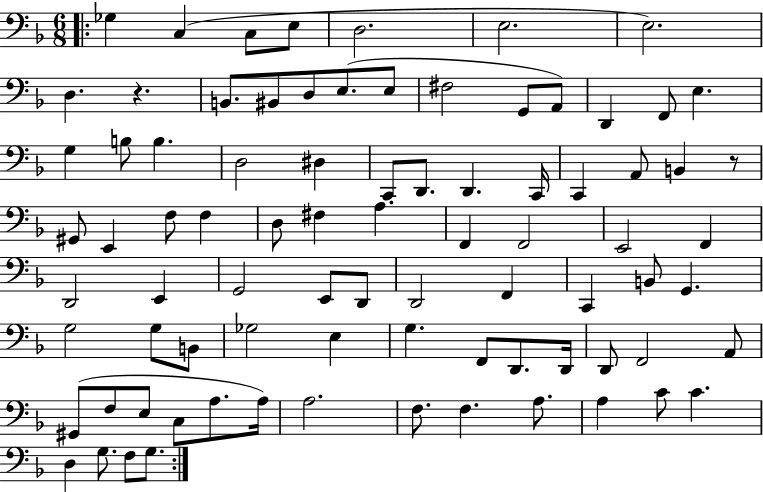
X:1
T:
M:6/8
L:1/8
K:F clef=bass
|: _G,2 (C,2 C, E, | D,6 | E,6 | E,6) |
D,3 z3 | =B,,3/2 ^B,, D, (E,3/2 E, | ^F,4 G,, A,,) | D,,2 F,, E,3 |
G,2 =B, =B,3 | D,4 ^D,2 | C,, D,,3/2 D,,3 C,,/2 | C,,2 A,, =B,,2 z |
^G,, E,,2 F, F,2 | D, ^F,2 A,3 | F,,2 F,,4 | E,,4 F,,2 |
D,,4 E,,2 | G,,4 E,, D,, | D,,4 F,,2 | C,,2 =B,, G,,3 |
G,4 G, =B,, | _G,4 E,2 | G,3 F,, D,,3/2 D,,/2 | D,, F,,4 A,, |
(^G,, F, E, C, A,3/2 A,/2) | A,6 | F,3/2 F,3 A,3/2 | A,2 C C3 |
D,2 G,3/2 F, G,3/2 :|